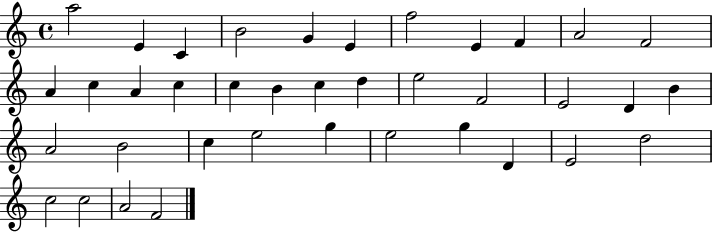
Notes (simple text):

A5/h E4/q C4/q B4/h G4/q E4/q F5/h E4/q F4/q A4/h F4/h A4/q C5/q A4/q C5/q C5/q B4/q C5/q D5/q E5/h F4/h E4/h D4/q B4/q A4/h B4/h C5/q E5/h G5/q E5/h G5/q D4/q E4/h D5/h C5/h C5/h A4/h F4/h